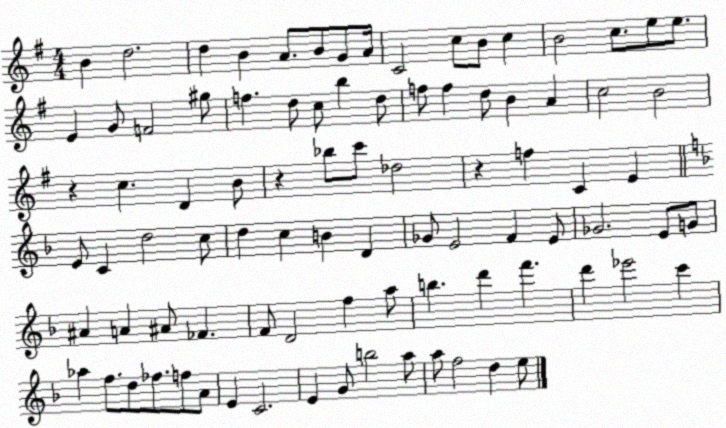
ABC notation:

X:1
T:
M:4/4
L:1/8
K:G
B2 d6 | d2 B2 A3/2 B G A/2 | C4 c B c2 | B4 c3/2 e e3/2 |
E2 G =F4 ^g | =f3 d c b2 d | =f =f2 d B2 A2 | c4 B4 |
z2 c3 D2 B | z2 _b c' _d4 | z2 =f2 C2 E2 ||
K:F
E C2 d4 c | d2 c2 =B2 D2 | _G E4 F2 E | _G6 E =G |
^A2 =A2 ^A _F3 | F D4 f2 a | =b3 d'2 f'3 | d'2 _e'4 c'2 |
_a2 f3/2 d _f3/2 =f =A | E2 C6 | E2 G =b4 a | a f4 d2 e |]